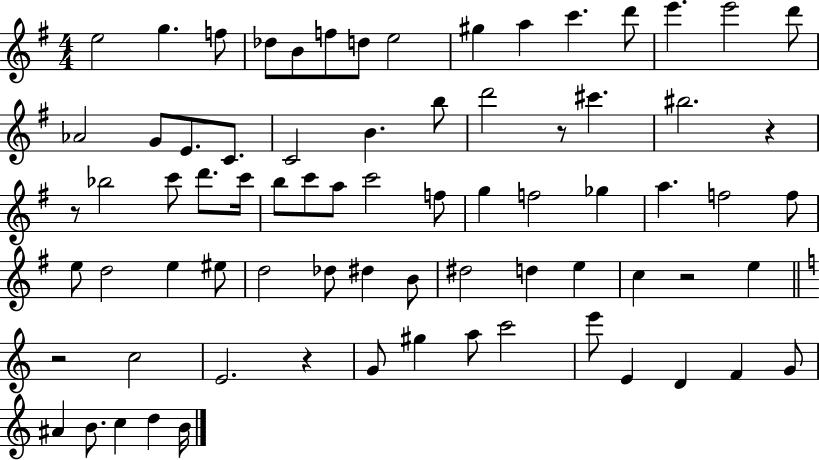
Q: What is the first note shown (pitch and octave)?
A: E5